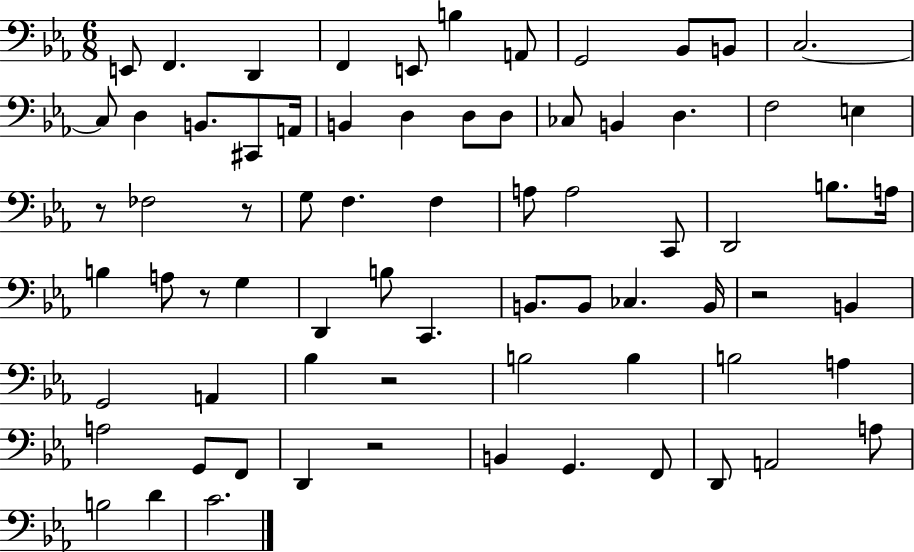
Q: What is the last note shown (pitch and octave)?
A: C4